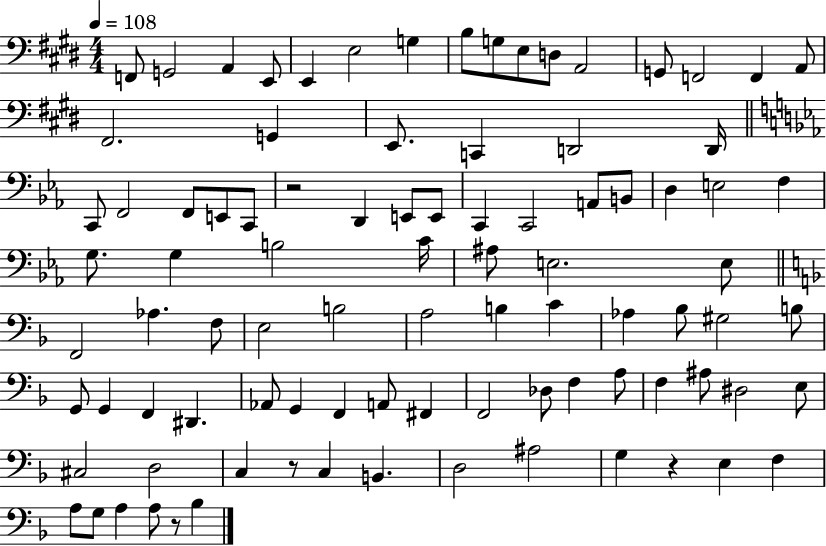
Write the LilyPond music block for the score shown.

{
  \clef bass
  \numericTimeSignature
  \time 4/4
  \key e \major
  \tempo 4 = 108
  f,8 g,2 a,4 e,8 | e,4 e2 g4 | b8 g8 e8 d8 a,2 | g,8 f,2 f,4 a,8 | \break fis,2. g,4 | e,8. c,4 d,2 d,16 | \bar "||" \break \key ees \major c,8 f,2 f,8 e,8 c,8 | r2 d,4 e,8 e,8 | c,4 c,2 a,8 b,8 | d4 e2 f4 | \break g8. g4 b2 c'16 | ais8 e2. e8 | \bar "||" \break \key f \major f,2 aes4. f8 | e2 b2 | a2 b4 c'4 | aes4 bes8 gis2 b8 | \break g,8 g,4 f,4 dis,4. | aes,8 g,4 f,4 a,8 fis,4 | f,2 des8 f4 a8 | f4 ais8 dis2 e8 | \break cis2 d2 | c4 r8 c4 b,4. | d2 ais2 | g4 r4 e4 f4 | \break a8 g8 a4 a8 r8 bes4 | \bar "|."
}